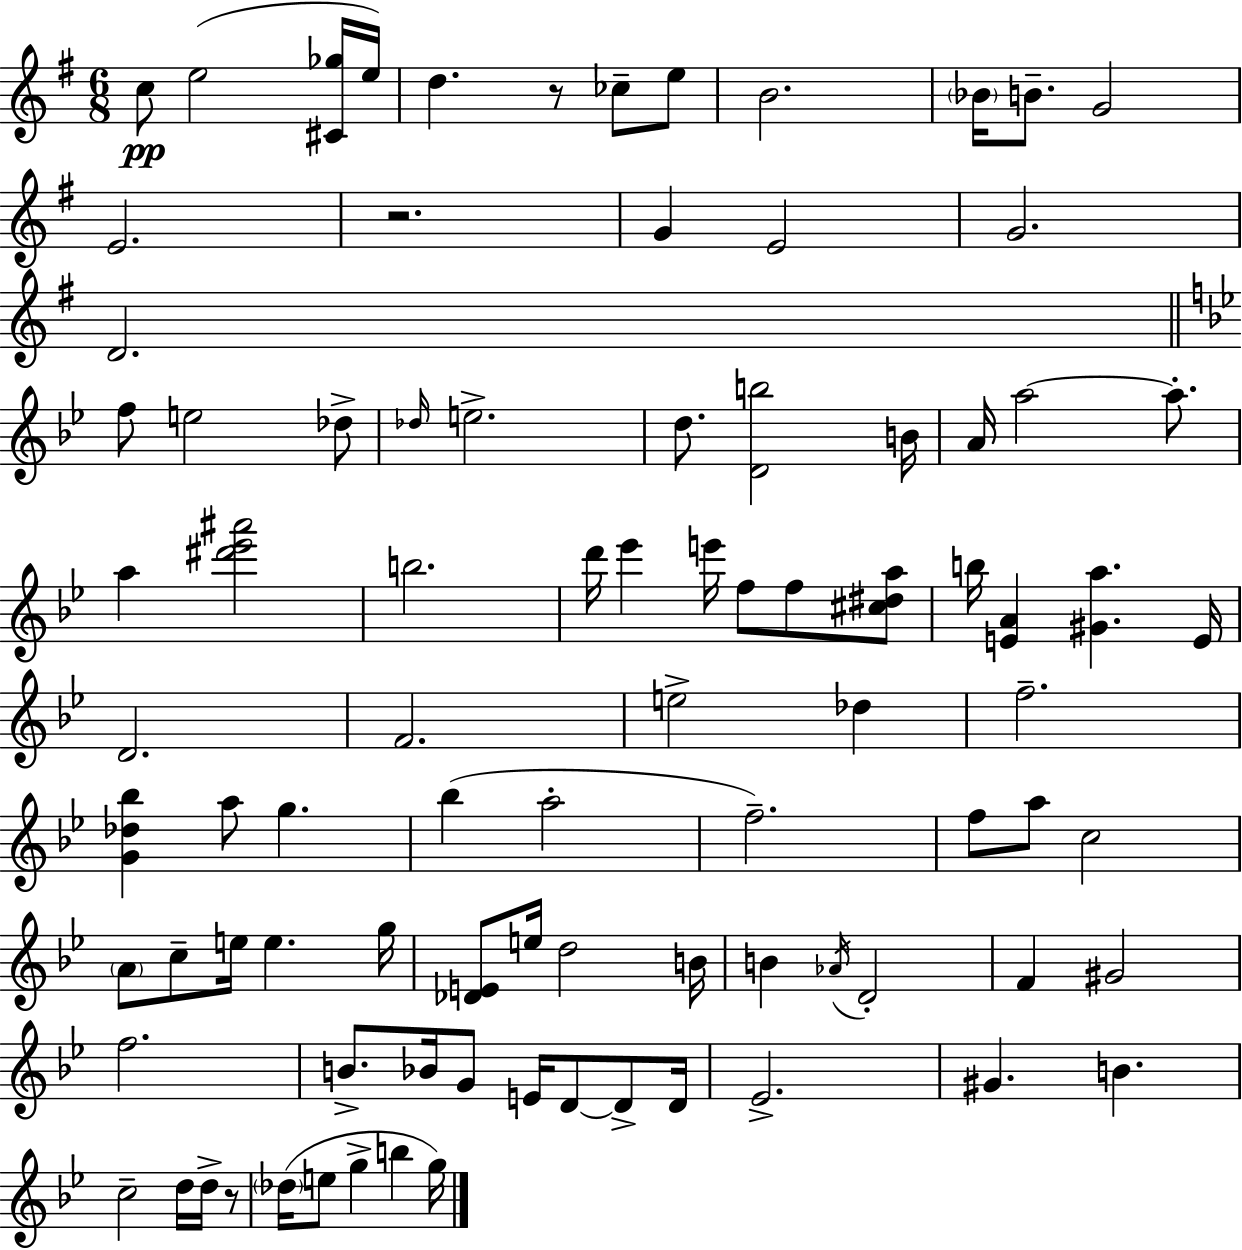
{
  \clef treble
  \numericTimeSignature
  \time 6/8
  \key e \minor
  c''8\pp e''2( <cis' ges''>16 e''16) | d''4. r8 ces''8-- e''8 | b'2. | \parenthesize bes'16 b'8.-- g'2 | \break e'2. | r2. | g'4 e'2 | g'2. | \break d'2. | \bar "||" \break \key bes \major f''8 e''2 des''8-> | \grace { des''16 } e''2.-> | d''8. <d' b''>2 b'16 | a'16 a''2~ a''8.-. | \break a''4 <dis''' ees''' ais'''>2 | b''2. | d'''16 ees'''4 e'''16 f''8 f''8 <cis'' dis'' a''>8 | b''16 <e' a'>4 <gis' a''>4. e'16 | \break d'2. | f'2. | e''2-> des''4 | f''2.-- | \break <g' des'' bes''>4 a''8 g''4. | bes''4( a''2-. | f''2.--) | f''8 a''8 c''2 | \break \parenthesize a'8 c''8-- e''16 e''4. g''16 | <des' e'>8 e''16 d''2 b'16 | b'4 \acciaccatura { aes'16 } d'2-. | f'4 gis'2 | \break f''2. | b'8.-> bes'16 g'8 e'16 d'8~ d'8-> d'16 | ees'2.-> | gis'4. b'4. | \break c''2-- d''16 d''16-> r8 | \parenthesize des''16( e''8 g''4-> b''4 g''16) | \bar "|."
}